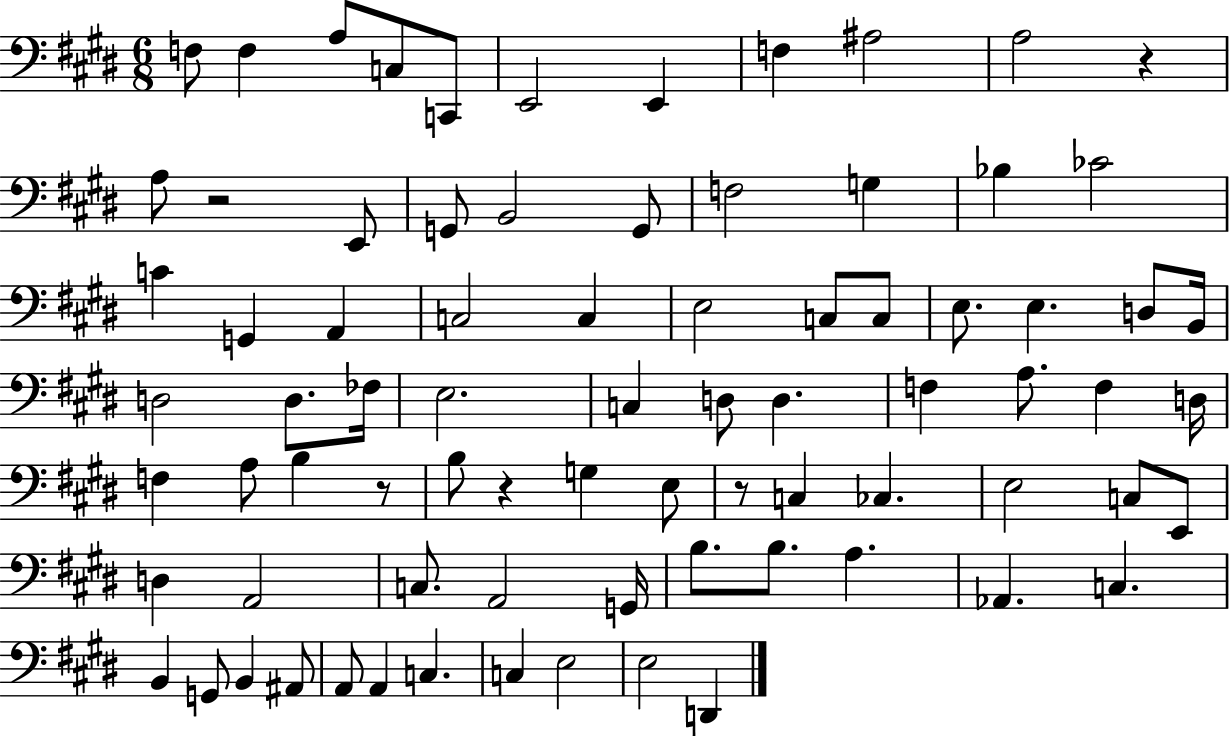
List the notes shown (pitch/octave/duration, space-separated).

F3/e F3/q A3/e C3/e C2/e E2/h E2/q F3/q A#3/h A3/h R/q A3/e R/h E2/e G2/e B2/h G2/e F3/h G3/q Bb3/q Cb4/h C4/q G2/q A2/q C3/h C3/q E3/h C3/e C3/e E3/e. E3/q. D3/e B2/s D3/h D3/e. Fb3/s E3/h. C3/q D3/e D3/q. F3/q A3/e. F3/q D3/s F3/q A3/e B3/q R/e B3/e R/q G3/q E3/e R/e C3/q Cb3/q. E3/h C3/e E2/e D3/q A2/h C3/e. A2/h G2/s B3/e. B3/e. A3/q. Ab2/q. C3/q. B2/q G2/e B2/q A#2/e A2/e A2/q C3/q. C3/q E3/h E3/h D2/q